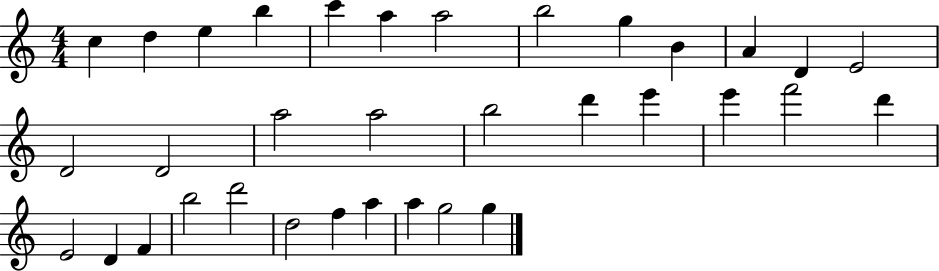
C5/q D5/q E5/q B5/q C6/q A5/q A5/h B5/h G5/q B4/q A4/q D4/q E4/h D4/h D4/h A5/h A5/h B5/h D6/q E6/q E6/q F6/h D6/q E4/h D4/q F4/q B5/h D6/h D5/h F5/q A5/q A5/q G5/h G5/q